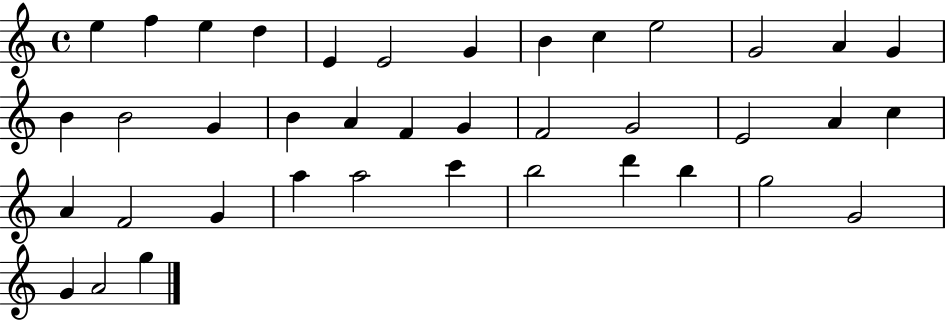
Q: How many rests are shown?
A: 0